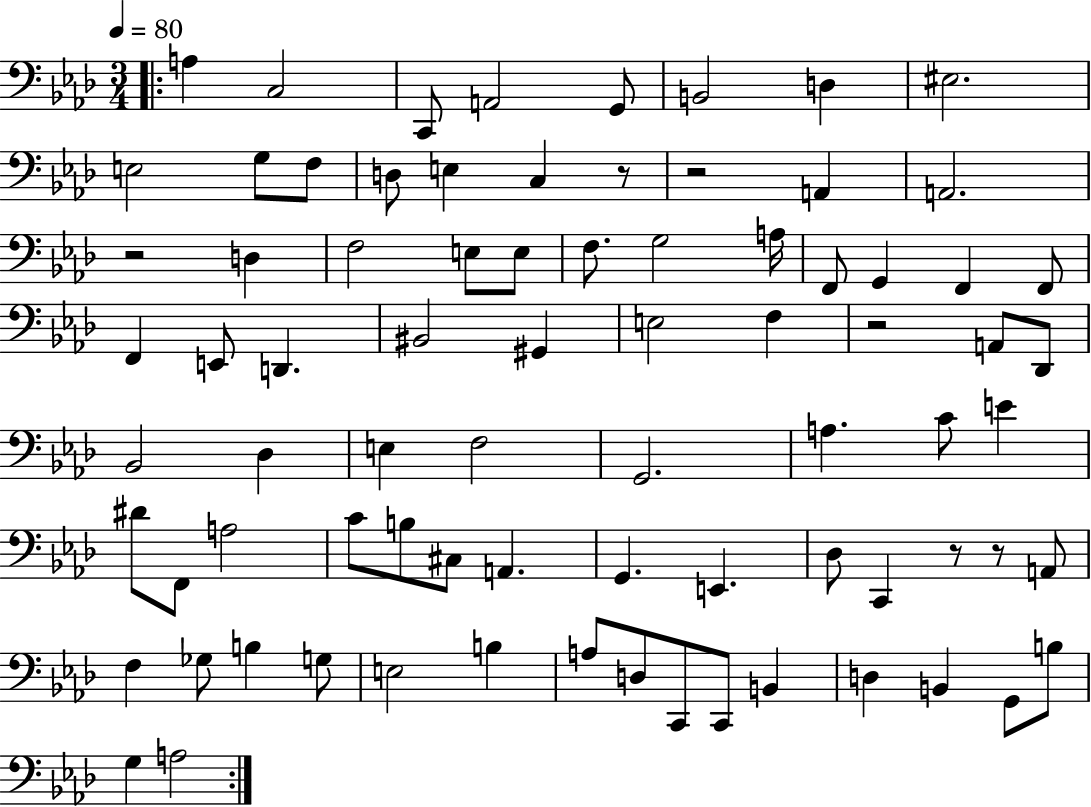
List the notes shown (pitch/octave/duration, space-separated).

A3/q C3/h C2/e A2/h G2/e B2/h D3/q E#3/h. E3/h G3/e F3/e D3/e E3/q C3/q R/e R/h A2/q A2/h. R/h D3/q F3/h E3/e E3/e F3/e. G3/h A3/s F2/e G2/q F2/q F2/e F2/q E2/e D2/q. B#2/h G#2/q E3/h F3/q R/h A2/e Db2/e Bb2/h Db3/q E3/q F3/h G2/h. A3/q. C4/e E4/q D#4/e F2/e A3/h C4/e B3/e C#3/e A2/q. G2/q. E2/q. Db3/e C2/q R/e R/e A2/e F3/q Gb3/e B3/q G3/e E3/h B3/q A3/e D3/e C2/e C2/e B2/q D3/q B2/q G2/e B3/e G3/q A3/h